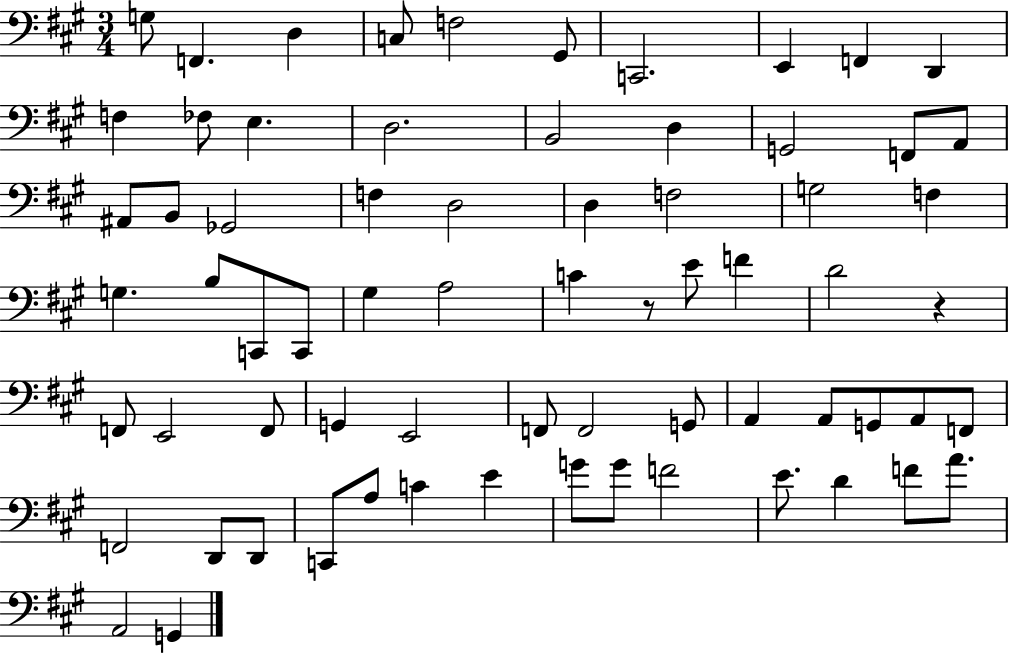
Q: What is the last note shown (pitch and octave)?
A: G2